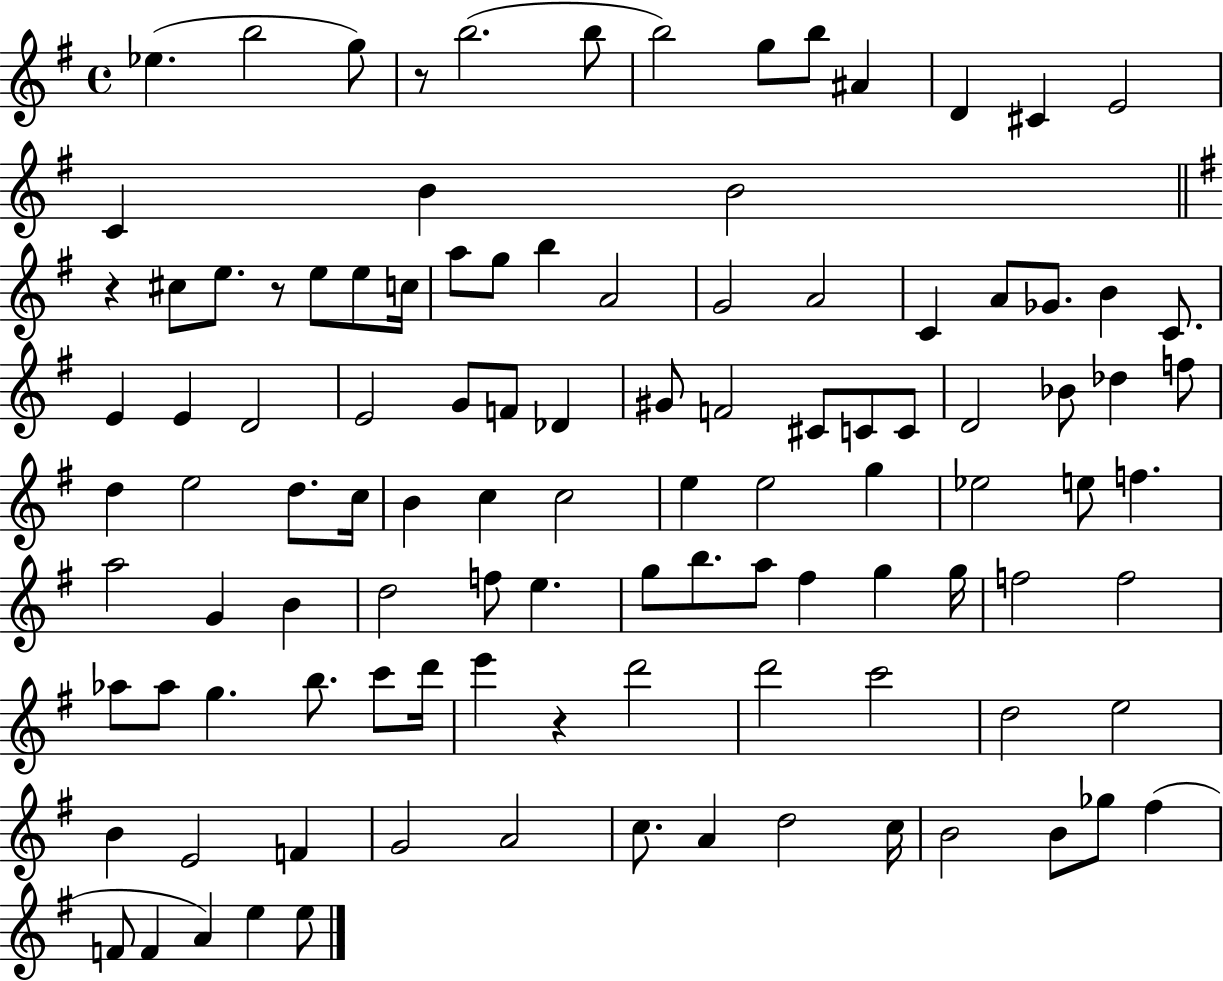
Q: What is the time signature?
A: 4/4